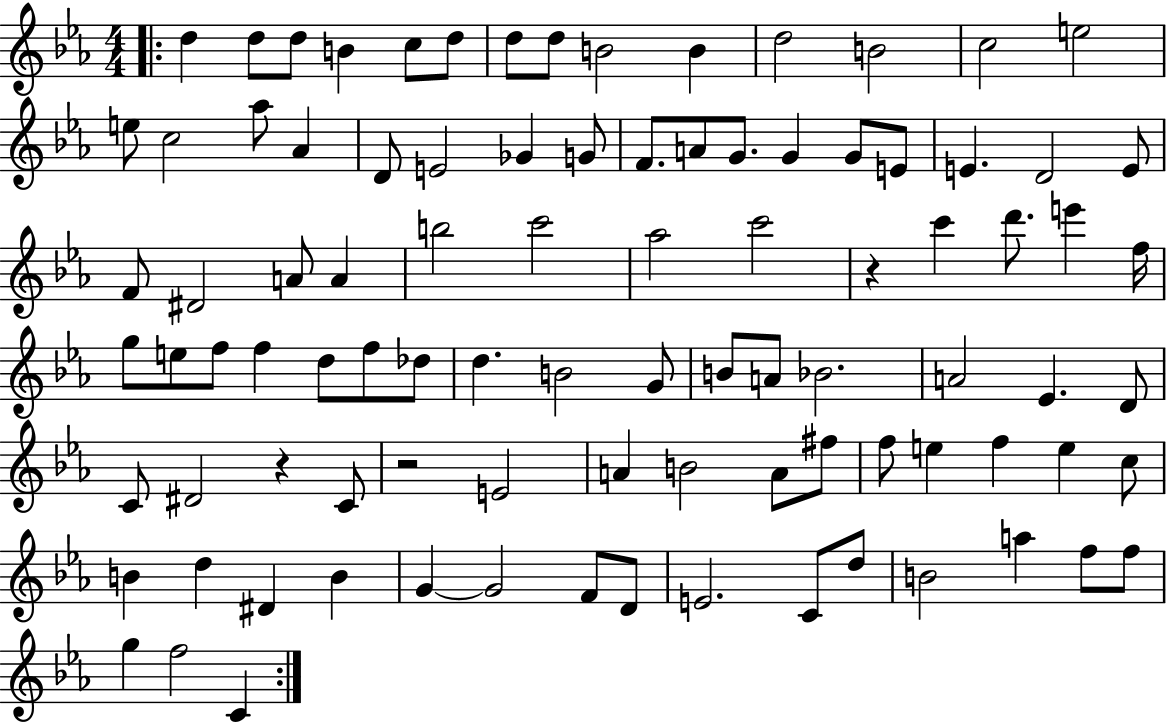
{
  \clef treble
  \numericTimeSignature
  \time 4/4
  \key ees \major
  \repeat volta 2 { \bar ".|:" d''4 d''8 d''8 b'4 c''8 d''8 | d''8 d''8 b'2 b'4 | d''2 b'2 | c''2 e''2 | \break e''8 c''2 aes''8 aes'4 | d'8 e'2 ges'4 g'8 | f'8. a'8 g'8. g'4 g'8 e'8 | e'4. d'2 e'8 | \break f'8 dis'2 a'8 a'4 | b''2 c'''2 | aes''2 c'''2 | r4 c'''4 d'''8. e'''4 f''16 | \break g''8 e''8 f''8 f''4 d''8 f''8 des''8 | d''4. b'2 g'8 | b'8 a'8 bes'2. | a'2 ees'4. d'8 | \break c'8 dis'2 r4 c'8 | r2 e'2 | a'4 b'2 a'8 fis''8 | f''8 e''4 f''4 e''4 c''8 | \break b'4 d''4 dis'4 b'4 | g'4~ g'2 f'8 d'8 | e'2. c'8 d''8 | b'2 a''4 f''8 f''8 | \break g''4 f''2 c'4 | }
}